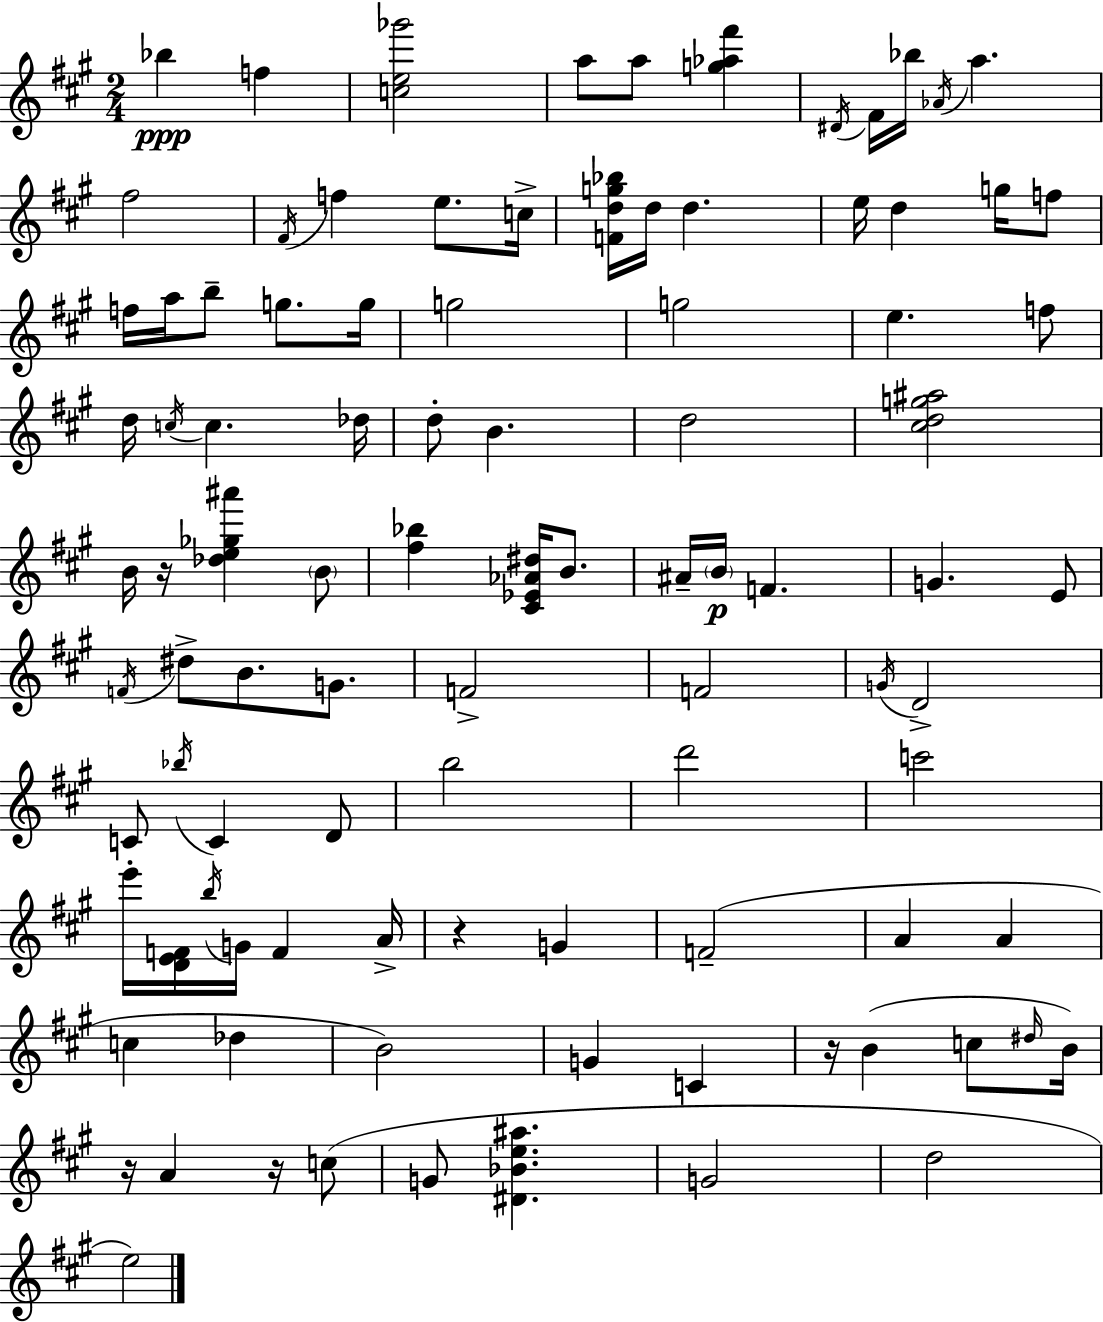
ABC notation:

X:1
T:
M:2/4
L:1/8
K:A
!ppp!_b2 =f2 | [=ce_g']4 | a a [=g_af']2 | {/^D/2} F/2 _b/2 {/_A/2} =a3 |
f4 | {/F/2} =f2 e3/2 !accent!=c/2 | [=Fd=g_b]/2 d/2 d3 | e/2 d2 =g/2 =f |
=f/2 a/2 !tenuto!b =g3/2 =g/2 | =g4 | =g4 | e3 =f |
d/2 {/=c/2} =c3 _d/2 | .d B3 | d4 | [cd=g^a]4 |
B/2 z/2 [_de_g^a']2 B | [f_b]2 [C_E_A^d]/2 =B3/2 | !tenuto!^A/2 !p!B/2 =F3 | =G3 E |
{/=F/2} !accent!^d B3/2 =G3/2 | !accent!=F4 | =F4 | {/=G/2} !accent!D4 |
=C {/_b/2} =C2 D | b4 | d'4 | =c'4 |
.e'/2 [DE=F]/2 {/b/2} =G/2 =F2 !accent!A/2 | z2 =G2 | (!tenuto!=F4 | A2 A2 |
=c2 _d2 | B4) | =G2 =C2 | z/2 (B2 =c {^d/2} B/2) |
z/2 A2 z/2 (=c | =G [^D_Be^a]3 | =G4 | d4 |
e4) |]